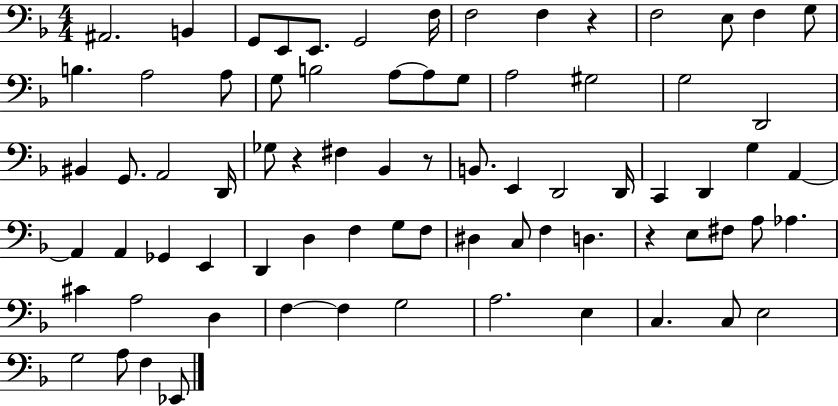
A#2/h. B2/q G2/e E2/e E2/e. G2/h F3/s F3/h F3/q R/q F3/h E3/e F3/q G3/e B3/q. A3/h A3/e G3/e B3/h A3/e A3/e G3/e A3/h G#3/h G3/h D2/h B#2/q G2/e. A2/h D2/s Gb3/e R/q F#3/q Bb2/q R/e B2/e. E2/q D2/h D2/s C2/q D2/q G3/q A2/q A2/q A2/q Gb2/q E2/q D2/q D3/q F3/q G3/e F3/e D#3/q C3/e F3/q D3/q. R/q E3/e F#3/e A3/e Ab3/q. C#4/q A3/h D3/q F3/q F3/q G3/h A3/h. E3/q C3/q. C3/e E3/h G3/h A3/e F3/q Eb2/e